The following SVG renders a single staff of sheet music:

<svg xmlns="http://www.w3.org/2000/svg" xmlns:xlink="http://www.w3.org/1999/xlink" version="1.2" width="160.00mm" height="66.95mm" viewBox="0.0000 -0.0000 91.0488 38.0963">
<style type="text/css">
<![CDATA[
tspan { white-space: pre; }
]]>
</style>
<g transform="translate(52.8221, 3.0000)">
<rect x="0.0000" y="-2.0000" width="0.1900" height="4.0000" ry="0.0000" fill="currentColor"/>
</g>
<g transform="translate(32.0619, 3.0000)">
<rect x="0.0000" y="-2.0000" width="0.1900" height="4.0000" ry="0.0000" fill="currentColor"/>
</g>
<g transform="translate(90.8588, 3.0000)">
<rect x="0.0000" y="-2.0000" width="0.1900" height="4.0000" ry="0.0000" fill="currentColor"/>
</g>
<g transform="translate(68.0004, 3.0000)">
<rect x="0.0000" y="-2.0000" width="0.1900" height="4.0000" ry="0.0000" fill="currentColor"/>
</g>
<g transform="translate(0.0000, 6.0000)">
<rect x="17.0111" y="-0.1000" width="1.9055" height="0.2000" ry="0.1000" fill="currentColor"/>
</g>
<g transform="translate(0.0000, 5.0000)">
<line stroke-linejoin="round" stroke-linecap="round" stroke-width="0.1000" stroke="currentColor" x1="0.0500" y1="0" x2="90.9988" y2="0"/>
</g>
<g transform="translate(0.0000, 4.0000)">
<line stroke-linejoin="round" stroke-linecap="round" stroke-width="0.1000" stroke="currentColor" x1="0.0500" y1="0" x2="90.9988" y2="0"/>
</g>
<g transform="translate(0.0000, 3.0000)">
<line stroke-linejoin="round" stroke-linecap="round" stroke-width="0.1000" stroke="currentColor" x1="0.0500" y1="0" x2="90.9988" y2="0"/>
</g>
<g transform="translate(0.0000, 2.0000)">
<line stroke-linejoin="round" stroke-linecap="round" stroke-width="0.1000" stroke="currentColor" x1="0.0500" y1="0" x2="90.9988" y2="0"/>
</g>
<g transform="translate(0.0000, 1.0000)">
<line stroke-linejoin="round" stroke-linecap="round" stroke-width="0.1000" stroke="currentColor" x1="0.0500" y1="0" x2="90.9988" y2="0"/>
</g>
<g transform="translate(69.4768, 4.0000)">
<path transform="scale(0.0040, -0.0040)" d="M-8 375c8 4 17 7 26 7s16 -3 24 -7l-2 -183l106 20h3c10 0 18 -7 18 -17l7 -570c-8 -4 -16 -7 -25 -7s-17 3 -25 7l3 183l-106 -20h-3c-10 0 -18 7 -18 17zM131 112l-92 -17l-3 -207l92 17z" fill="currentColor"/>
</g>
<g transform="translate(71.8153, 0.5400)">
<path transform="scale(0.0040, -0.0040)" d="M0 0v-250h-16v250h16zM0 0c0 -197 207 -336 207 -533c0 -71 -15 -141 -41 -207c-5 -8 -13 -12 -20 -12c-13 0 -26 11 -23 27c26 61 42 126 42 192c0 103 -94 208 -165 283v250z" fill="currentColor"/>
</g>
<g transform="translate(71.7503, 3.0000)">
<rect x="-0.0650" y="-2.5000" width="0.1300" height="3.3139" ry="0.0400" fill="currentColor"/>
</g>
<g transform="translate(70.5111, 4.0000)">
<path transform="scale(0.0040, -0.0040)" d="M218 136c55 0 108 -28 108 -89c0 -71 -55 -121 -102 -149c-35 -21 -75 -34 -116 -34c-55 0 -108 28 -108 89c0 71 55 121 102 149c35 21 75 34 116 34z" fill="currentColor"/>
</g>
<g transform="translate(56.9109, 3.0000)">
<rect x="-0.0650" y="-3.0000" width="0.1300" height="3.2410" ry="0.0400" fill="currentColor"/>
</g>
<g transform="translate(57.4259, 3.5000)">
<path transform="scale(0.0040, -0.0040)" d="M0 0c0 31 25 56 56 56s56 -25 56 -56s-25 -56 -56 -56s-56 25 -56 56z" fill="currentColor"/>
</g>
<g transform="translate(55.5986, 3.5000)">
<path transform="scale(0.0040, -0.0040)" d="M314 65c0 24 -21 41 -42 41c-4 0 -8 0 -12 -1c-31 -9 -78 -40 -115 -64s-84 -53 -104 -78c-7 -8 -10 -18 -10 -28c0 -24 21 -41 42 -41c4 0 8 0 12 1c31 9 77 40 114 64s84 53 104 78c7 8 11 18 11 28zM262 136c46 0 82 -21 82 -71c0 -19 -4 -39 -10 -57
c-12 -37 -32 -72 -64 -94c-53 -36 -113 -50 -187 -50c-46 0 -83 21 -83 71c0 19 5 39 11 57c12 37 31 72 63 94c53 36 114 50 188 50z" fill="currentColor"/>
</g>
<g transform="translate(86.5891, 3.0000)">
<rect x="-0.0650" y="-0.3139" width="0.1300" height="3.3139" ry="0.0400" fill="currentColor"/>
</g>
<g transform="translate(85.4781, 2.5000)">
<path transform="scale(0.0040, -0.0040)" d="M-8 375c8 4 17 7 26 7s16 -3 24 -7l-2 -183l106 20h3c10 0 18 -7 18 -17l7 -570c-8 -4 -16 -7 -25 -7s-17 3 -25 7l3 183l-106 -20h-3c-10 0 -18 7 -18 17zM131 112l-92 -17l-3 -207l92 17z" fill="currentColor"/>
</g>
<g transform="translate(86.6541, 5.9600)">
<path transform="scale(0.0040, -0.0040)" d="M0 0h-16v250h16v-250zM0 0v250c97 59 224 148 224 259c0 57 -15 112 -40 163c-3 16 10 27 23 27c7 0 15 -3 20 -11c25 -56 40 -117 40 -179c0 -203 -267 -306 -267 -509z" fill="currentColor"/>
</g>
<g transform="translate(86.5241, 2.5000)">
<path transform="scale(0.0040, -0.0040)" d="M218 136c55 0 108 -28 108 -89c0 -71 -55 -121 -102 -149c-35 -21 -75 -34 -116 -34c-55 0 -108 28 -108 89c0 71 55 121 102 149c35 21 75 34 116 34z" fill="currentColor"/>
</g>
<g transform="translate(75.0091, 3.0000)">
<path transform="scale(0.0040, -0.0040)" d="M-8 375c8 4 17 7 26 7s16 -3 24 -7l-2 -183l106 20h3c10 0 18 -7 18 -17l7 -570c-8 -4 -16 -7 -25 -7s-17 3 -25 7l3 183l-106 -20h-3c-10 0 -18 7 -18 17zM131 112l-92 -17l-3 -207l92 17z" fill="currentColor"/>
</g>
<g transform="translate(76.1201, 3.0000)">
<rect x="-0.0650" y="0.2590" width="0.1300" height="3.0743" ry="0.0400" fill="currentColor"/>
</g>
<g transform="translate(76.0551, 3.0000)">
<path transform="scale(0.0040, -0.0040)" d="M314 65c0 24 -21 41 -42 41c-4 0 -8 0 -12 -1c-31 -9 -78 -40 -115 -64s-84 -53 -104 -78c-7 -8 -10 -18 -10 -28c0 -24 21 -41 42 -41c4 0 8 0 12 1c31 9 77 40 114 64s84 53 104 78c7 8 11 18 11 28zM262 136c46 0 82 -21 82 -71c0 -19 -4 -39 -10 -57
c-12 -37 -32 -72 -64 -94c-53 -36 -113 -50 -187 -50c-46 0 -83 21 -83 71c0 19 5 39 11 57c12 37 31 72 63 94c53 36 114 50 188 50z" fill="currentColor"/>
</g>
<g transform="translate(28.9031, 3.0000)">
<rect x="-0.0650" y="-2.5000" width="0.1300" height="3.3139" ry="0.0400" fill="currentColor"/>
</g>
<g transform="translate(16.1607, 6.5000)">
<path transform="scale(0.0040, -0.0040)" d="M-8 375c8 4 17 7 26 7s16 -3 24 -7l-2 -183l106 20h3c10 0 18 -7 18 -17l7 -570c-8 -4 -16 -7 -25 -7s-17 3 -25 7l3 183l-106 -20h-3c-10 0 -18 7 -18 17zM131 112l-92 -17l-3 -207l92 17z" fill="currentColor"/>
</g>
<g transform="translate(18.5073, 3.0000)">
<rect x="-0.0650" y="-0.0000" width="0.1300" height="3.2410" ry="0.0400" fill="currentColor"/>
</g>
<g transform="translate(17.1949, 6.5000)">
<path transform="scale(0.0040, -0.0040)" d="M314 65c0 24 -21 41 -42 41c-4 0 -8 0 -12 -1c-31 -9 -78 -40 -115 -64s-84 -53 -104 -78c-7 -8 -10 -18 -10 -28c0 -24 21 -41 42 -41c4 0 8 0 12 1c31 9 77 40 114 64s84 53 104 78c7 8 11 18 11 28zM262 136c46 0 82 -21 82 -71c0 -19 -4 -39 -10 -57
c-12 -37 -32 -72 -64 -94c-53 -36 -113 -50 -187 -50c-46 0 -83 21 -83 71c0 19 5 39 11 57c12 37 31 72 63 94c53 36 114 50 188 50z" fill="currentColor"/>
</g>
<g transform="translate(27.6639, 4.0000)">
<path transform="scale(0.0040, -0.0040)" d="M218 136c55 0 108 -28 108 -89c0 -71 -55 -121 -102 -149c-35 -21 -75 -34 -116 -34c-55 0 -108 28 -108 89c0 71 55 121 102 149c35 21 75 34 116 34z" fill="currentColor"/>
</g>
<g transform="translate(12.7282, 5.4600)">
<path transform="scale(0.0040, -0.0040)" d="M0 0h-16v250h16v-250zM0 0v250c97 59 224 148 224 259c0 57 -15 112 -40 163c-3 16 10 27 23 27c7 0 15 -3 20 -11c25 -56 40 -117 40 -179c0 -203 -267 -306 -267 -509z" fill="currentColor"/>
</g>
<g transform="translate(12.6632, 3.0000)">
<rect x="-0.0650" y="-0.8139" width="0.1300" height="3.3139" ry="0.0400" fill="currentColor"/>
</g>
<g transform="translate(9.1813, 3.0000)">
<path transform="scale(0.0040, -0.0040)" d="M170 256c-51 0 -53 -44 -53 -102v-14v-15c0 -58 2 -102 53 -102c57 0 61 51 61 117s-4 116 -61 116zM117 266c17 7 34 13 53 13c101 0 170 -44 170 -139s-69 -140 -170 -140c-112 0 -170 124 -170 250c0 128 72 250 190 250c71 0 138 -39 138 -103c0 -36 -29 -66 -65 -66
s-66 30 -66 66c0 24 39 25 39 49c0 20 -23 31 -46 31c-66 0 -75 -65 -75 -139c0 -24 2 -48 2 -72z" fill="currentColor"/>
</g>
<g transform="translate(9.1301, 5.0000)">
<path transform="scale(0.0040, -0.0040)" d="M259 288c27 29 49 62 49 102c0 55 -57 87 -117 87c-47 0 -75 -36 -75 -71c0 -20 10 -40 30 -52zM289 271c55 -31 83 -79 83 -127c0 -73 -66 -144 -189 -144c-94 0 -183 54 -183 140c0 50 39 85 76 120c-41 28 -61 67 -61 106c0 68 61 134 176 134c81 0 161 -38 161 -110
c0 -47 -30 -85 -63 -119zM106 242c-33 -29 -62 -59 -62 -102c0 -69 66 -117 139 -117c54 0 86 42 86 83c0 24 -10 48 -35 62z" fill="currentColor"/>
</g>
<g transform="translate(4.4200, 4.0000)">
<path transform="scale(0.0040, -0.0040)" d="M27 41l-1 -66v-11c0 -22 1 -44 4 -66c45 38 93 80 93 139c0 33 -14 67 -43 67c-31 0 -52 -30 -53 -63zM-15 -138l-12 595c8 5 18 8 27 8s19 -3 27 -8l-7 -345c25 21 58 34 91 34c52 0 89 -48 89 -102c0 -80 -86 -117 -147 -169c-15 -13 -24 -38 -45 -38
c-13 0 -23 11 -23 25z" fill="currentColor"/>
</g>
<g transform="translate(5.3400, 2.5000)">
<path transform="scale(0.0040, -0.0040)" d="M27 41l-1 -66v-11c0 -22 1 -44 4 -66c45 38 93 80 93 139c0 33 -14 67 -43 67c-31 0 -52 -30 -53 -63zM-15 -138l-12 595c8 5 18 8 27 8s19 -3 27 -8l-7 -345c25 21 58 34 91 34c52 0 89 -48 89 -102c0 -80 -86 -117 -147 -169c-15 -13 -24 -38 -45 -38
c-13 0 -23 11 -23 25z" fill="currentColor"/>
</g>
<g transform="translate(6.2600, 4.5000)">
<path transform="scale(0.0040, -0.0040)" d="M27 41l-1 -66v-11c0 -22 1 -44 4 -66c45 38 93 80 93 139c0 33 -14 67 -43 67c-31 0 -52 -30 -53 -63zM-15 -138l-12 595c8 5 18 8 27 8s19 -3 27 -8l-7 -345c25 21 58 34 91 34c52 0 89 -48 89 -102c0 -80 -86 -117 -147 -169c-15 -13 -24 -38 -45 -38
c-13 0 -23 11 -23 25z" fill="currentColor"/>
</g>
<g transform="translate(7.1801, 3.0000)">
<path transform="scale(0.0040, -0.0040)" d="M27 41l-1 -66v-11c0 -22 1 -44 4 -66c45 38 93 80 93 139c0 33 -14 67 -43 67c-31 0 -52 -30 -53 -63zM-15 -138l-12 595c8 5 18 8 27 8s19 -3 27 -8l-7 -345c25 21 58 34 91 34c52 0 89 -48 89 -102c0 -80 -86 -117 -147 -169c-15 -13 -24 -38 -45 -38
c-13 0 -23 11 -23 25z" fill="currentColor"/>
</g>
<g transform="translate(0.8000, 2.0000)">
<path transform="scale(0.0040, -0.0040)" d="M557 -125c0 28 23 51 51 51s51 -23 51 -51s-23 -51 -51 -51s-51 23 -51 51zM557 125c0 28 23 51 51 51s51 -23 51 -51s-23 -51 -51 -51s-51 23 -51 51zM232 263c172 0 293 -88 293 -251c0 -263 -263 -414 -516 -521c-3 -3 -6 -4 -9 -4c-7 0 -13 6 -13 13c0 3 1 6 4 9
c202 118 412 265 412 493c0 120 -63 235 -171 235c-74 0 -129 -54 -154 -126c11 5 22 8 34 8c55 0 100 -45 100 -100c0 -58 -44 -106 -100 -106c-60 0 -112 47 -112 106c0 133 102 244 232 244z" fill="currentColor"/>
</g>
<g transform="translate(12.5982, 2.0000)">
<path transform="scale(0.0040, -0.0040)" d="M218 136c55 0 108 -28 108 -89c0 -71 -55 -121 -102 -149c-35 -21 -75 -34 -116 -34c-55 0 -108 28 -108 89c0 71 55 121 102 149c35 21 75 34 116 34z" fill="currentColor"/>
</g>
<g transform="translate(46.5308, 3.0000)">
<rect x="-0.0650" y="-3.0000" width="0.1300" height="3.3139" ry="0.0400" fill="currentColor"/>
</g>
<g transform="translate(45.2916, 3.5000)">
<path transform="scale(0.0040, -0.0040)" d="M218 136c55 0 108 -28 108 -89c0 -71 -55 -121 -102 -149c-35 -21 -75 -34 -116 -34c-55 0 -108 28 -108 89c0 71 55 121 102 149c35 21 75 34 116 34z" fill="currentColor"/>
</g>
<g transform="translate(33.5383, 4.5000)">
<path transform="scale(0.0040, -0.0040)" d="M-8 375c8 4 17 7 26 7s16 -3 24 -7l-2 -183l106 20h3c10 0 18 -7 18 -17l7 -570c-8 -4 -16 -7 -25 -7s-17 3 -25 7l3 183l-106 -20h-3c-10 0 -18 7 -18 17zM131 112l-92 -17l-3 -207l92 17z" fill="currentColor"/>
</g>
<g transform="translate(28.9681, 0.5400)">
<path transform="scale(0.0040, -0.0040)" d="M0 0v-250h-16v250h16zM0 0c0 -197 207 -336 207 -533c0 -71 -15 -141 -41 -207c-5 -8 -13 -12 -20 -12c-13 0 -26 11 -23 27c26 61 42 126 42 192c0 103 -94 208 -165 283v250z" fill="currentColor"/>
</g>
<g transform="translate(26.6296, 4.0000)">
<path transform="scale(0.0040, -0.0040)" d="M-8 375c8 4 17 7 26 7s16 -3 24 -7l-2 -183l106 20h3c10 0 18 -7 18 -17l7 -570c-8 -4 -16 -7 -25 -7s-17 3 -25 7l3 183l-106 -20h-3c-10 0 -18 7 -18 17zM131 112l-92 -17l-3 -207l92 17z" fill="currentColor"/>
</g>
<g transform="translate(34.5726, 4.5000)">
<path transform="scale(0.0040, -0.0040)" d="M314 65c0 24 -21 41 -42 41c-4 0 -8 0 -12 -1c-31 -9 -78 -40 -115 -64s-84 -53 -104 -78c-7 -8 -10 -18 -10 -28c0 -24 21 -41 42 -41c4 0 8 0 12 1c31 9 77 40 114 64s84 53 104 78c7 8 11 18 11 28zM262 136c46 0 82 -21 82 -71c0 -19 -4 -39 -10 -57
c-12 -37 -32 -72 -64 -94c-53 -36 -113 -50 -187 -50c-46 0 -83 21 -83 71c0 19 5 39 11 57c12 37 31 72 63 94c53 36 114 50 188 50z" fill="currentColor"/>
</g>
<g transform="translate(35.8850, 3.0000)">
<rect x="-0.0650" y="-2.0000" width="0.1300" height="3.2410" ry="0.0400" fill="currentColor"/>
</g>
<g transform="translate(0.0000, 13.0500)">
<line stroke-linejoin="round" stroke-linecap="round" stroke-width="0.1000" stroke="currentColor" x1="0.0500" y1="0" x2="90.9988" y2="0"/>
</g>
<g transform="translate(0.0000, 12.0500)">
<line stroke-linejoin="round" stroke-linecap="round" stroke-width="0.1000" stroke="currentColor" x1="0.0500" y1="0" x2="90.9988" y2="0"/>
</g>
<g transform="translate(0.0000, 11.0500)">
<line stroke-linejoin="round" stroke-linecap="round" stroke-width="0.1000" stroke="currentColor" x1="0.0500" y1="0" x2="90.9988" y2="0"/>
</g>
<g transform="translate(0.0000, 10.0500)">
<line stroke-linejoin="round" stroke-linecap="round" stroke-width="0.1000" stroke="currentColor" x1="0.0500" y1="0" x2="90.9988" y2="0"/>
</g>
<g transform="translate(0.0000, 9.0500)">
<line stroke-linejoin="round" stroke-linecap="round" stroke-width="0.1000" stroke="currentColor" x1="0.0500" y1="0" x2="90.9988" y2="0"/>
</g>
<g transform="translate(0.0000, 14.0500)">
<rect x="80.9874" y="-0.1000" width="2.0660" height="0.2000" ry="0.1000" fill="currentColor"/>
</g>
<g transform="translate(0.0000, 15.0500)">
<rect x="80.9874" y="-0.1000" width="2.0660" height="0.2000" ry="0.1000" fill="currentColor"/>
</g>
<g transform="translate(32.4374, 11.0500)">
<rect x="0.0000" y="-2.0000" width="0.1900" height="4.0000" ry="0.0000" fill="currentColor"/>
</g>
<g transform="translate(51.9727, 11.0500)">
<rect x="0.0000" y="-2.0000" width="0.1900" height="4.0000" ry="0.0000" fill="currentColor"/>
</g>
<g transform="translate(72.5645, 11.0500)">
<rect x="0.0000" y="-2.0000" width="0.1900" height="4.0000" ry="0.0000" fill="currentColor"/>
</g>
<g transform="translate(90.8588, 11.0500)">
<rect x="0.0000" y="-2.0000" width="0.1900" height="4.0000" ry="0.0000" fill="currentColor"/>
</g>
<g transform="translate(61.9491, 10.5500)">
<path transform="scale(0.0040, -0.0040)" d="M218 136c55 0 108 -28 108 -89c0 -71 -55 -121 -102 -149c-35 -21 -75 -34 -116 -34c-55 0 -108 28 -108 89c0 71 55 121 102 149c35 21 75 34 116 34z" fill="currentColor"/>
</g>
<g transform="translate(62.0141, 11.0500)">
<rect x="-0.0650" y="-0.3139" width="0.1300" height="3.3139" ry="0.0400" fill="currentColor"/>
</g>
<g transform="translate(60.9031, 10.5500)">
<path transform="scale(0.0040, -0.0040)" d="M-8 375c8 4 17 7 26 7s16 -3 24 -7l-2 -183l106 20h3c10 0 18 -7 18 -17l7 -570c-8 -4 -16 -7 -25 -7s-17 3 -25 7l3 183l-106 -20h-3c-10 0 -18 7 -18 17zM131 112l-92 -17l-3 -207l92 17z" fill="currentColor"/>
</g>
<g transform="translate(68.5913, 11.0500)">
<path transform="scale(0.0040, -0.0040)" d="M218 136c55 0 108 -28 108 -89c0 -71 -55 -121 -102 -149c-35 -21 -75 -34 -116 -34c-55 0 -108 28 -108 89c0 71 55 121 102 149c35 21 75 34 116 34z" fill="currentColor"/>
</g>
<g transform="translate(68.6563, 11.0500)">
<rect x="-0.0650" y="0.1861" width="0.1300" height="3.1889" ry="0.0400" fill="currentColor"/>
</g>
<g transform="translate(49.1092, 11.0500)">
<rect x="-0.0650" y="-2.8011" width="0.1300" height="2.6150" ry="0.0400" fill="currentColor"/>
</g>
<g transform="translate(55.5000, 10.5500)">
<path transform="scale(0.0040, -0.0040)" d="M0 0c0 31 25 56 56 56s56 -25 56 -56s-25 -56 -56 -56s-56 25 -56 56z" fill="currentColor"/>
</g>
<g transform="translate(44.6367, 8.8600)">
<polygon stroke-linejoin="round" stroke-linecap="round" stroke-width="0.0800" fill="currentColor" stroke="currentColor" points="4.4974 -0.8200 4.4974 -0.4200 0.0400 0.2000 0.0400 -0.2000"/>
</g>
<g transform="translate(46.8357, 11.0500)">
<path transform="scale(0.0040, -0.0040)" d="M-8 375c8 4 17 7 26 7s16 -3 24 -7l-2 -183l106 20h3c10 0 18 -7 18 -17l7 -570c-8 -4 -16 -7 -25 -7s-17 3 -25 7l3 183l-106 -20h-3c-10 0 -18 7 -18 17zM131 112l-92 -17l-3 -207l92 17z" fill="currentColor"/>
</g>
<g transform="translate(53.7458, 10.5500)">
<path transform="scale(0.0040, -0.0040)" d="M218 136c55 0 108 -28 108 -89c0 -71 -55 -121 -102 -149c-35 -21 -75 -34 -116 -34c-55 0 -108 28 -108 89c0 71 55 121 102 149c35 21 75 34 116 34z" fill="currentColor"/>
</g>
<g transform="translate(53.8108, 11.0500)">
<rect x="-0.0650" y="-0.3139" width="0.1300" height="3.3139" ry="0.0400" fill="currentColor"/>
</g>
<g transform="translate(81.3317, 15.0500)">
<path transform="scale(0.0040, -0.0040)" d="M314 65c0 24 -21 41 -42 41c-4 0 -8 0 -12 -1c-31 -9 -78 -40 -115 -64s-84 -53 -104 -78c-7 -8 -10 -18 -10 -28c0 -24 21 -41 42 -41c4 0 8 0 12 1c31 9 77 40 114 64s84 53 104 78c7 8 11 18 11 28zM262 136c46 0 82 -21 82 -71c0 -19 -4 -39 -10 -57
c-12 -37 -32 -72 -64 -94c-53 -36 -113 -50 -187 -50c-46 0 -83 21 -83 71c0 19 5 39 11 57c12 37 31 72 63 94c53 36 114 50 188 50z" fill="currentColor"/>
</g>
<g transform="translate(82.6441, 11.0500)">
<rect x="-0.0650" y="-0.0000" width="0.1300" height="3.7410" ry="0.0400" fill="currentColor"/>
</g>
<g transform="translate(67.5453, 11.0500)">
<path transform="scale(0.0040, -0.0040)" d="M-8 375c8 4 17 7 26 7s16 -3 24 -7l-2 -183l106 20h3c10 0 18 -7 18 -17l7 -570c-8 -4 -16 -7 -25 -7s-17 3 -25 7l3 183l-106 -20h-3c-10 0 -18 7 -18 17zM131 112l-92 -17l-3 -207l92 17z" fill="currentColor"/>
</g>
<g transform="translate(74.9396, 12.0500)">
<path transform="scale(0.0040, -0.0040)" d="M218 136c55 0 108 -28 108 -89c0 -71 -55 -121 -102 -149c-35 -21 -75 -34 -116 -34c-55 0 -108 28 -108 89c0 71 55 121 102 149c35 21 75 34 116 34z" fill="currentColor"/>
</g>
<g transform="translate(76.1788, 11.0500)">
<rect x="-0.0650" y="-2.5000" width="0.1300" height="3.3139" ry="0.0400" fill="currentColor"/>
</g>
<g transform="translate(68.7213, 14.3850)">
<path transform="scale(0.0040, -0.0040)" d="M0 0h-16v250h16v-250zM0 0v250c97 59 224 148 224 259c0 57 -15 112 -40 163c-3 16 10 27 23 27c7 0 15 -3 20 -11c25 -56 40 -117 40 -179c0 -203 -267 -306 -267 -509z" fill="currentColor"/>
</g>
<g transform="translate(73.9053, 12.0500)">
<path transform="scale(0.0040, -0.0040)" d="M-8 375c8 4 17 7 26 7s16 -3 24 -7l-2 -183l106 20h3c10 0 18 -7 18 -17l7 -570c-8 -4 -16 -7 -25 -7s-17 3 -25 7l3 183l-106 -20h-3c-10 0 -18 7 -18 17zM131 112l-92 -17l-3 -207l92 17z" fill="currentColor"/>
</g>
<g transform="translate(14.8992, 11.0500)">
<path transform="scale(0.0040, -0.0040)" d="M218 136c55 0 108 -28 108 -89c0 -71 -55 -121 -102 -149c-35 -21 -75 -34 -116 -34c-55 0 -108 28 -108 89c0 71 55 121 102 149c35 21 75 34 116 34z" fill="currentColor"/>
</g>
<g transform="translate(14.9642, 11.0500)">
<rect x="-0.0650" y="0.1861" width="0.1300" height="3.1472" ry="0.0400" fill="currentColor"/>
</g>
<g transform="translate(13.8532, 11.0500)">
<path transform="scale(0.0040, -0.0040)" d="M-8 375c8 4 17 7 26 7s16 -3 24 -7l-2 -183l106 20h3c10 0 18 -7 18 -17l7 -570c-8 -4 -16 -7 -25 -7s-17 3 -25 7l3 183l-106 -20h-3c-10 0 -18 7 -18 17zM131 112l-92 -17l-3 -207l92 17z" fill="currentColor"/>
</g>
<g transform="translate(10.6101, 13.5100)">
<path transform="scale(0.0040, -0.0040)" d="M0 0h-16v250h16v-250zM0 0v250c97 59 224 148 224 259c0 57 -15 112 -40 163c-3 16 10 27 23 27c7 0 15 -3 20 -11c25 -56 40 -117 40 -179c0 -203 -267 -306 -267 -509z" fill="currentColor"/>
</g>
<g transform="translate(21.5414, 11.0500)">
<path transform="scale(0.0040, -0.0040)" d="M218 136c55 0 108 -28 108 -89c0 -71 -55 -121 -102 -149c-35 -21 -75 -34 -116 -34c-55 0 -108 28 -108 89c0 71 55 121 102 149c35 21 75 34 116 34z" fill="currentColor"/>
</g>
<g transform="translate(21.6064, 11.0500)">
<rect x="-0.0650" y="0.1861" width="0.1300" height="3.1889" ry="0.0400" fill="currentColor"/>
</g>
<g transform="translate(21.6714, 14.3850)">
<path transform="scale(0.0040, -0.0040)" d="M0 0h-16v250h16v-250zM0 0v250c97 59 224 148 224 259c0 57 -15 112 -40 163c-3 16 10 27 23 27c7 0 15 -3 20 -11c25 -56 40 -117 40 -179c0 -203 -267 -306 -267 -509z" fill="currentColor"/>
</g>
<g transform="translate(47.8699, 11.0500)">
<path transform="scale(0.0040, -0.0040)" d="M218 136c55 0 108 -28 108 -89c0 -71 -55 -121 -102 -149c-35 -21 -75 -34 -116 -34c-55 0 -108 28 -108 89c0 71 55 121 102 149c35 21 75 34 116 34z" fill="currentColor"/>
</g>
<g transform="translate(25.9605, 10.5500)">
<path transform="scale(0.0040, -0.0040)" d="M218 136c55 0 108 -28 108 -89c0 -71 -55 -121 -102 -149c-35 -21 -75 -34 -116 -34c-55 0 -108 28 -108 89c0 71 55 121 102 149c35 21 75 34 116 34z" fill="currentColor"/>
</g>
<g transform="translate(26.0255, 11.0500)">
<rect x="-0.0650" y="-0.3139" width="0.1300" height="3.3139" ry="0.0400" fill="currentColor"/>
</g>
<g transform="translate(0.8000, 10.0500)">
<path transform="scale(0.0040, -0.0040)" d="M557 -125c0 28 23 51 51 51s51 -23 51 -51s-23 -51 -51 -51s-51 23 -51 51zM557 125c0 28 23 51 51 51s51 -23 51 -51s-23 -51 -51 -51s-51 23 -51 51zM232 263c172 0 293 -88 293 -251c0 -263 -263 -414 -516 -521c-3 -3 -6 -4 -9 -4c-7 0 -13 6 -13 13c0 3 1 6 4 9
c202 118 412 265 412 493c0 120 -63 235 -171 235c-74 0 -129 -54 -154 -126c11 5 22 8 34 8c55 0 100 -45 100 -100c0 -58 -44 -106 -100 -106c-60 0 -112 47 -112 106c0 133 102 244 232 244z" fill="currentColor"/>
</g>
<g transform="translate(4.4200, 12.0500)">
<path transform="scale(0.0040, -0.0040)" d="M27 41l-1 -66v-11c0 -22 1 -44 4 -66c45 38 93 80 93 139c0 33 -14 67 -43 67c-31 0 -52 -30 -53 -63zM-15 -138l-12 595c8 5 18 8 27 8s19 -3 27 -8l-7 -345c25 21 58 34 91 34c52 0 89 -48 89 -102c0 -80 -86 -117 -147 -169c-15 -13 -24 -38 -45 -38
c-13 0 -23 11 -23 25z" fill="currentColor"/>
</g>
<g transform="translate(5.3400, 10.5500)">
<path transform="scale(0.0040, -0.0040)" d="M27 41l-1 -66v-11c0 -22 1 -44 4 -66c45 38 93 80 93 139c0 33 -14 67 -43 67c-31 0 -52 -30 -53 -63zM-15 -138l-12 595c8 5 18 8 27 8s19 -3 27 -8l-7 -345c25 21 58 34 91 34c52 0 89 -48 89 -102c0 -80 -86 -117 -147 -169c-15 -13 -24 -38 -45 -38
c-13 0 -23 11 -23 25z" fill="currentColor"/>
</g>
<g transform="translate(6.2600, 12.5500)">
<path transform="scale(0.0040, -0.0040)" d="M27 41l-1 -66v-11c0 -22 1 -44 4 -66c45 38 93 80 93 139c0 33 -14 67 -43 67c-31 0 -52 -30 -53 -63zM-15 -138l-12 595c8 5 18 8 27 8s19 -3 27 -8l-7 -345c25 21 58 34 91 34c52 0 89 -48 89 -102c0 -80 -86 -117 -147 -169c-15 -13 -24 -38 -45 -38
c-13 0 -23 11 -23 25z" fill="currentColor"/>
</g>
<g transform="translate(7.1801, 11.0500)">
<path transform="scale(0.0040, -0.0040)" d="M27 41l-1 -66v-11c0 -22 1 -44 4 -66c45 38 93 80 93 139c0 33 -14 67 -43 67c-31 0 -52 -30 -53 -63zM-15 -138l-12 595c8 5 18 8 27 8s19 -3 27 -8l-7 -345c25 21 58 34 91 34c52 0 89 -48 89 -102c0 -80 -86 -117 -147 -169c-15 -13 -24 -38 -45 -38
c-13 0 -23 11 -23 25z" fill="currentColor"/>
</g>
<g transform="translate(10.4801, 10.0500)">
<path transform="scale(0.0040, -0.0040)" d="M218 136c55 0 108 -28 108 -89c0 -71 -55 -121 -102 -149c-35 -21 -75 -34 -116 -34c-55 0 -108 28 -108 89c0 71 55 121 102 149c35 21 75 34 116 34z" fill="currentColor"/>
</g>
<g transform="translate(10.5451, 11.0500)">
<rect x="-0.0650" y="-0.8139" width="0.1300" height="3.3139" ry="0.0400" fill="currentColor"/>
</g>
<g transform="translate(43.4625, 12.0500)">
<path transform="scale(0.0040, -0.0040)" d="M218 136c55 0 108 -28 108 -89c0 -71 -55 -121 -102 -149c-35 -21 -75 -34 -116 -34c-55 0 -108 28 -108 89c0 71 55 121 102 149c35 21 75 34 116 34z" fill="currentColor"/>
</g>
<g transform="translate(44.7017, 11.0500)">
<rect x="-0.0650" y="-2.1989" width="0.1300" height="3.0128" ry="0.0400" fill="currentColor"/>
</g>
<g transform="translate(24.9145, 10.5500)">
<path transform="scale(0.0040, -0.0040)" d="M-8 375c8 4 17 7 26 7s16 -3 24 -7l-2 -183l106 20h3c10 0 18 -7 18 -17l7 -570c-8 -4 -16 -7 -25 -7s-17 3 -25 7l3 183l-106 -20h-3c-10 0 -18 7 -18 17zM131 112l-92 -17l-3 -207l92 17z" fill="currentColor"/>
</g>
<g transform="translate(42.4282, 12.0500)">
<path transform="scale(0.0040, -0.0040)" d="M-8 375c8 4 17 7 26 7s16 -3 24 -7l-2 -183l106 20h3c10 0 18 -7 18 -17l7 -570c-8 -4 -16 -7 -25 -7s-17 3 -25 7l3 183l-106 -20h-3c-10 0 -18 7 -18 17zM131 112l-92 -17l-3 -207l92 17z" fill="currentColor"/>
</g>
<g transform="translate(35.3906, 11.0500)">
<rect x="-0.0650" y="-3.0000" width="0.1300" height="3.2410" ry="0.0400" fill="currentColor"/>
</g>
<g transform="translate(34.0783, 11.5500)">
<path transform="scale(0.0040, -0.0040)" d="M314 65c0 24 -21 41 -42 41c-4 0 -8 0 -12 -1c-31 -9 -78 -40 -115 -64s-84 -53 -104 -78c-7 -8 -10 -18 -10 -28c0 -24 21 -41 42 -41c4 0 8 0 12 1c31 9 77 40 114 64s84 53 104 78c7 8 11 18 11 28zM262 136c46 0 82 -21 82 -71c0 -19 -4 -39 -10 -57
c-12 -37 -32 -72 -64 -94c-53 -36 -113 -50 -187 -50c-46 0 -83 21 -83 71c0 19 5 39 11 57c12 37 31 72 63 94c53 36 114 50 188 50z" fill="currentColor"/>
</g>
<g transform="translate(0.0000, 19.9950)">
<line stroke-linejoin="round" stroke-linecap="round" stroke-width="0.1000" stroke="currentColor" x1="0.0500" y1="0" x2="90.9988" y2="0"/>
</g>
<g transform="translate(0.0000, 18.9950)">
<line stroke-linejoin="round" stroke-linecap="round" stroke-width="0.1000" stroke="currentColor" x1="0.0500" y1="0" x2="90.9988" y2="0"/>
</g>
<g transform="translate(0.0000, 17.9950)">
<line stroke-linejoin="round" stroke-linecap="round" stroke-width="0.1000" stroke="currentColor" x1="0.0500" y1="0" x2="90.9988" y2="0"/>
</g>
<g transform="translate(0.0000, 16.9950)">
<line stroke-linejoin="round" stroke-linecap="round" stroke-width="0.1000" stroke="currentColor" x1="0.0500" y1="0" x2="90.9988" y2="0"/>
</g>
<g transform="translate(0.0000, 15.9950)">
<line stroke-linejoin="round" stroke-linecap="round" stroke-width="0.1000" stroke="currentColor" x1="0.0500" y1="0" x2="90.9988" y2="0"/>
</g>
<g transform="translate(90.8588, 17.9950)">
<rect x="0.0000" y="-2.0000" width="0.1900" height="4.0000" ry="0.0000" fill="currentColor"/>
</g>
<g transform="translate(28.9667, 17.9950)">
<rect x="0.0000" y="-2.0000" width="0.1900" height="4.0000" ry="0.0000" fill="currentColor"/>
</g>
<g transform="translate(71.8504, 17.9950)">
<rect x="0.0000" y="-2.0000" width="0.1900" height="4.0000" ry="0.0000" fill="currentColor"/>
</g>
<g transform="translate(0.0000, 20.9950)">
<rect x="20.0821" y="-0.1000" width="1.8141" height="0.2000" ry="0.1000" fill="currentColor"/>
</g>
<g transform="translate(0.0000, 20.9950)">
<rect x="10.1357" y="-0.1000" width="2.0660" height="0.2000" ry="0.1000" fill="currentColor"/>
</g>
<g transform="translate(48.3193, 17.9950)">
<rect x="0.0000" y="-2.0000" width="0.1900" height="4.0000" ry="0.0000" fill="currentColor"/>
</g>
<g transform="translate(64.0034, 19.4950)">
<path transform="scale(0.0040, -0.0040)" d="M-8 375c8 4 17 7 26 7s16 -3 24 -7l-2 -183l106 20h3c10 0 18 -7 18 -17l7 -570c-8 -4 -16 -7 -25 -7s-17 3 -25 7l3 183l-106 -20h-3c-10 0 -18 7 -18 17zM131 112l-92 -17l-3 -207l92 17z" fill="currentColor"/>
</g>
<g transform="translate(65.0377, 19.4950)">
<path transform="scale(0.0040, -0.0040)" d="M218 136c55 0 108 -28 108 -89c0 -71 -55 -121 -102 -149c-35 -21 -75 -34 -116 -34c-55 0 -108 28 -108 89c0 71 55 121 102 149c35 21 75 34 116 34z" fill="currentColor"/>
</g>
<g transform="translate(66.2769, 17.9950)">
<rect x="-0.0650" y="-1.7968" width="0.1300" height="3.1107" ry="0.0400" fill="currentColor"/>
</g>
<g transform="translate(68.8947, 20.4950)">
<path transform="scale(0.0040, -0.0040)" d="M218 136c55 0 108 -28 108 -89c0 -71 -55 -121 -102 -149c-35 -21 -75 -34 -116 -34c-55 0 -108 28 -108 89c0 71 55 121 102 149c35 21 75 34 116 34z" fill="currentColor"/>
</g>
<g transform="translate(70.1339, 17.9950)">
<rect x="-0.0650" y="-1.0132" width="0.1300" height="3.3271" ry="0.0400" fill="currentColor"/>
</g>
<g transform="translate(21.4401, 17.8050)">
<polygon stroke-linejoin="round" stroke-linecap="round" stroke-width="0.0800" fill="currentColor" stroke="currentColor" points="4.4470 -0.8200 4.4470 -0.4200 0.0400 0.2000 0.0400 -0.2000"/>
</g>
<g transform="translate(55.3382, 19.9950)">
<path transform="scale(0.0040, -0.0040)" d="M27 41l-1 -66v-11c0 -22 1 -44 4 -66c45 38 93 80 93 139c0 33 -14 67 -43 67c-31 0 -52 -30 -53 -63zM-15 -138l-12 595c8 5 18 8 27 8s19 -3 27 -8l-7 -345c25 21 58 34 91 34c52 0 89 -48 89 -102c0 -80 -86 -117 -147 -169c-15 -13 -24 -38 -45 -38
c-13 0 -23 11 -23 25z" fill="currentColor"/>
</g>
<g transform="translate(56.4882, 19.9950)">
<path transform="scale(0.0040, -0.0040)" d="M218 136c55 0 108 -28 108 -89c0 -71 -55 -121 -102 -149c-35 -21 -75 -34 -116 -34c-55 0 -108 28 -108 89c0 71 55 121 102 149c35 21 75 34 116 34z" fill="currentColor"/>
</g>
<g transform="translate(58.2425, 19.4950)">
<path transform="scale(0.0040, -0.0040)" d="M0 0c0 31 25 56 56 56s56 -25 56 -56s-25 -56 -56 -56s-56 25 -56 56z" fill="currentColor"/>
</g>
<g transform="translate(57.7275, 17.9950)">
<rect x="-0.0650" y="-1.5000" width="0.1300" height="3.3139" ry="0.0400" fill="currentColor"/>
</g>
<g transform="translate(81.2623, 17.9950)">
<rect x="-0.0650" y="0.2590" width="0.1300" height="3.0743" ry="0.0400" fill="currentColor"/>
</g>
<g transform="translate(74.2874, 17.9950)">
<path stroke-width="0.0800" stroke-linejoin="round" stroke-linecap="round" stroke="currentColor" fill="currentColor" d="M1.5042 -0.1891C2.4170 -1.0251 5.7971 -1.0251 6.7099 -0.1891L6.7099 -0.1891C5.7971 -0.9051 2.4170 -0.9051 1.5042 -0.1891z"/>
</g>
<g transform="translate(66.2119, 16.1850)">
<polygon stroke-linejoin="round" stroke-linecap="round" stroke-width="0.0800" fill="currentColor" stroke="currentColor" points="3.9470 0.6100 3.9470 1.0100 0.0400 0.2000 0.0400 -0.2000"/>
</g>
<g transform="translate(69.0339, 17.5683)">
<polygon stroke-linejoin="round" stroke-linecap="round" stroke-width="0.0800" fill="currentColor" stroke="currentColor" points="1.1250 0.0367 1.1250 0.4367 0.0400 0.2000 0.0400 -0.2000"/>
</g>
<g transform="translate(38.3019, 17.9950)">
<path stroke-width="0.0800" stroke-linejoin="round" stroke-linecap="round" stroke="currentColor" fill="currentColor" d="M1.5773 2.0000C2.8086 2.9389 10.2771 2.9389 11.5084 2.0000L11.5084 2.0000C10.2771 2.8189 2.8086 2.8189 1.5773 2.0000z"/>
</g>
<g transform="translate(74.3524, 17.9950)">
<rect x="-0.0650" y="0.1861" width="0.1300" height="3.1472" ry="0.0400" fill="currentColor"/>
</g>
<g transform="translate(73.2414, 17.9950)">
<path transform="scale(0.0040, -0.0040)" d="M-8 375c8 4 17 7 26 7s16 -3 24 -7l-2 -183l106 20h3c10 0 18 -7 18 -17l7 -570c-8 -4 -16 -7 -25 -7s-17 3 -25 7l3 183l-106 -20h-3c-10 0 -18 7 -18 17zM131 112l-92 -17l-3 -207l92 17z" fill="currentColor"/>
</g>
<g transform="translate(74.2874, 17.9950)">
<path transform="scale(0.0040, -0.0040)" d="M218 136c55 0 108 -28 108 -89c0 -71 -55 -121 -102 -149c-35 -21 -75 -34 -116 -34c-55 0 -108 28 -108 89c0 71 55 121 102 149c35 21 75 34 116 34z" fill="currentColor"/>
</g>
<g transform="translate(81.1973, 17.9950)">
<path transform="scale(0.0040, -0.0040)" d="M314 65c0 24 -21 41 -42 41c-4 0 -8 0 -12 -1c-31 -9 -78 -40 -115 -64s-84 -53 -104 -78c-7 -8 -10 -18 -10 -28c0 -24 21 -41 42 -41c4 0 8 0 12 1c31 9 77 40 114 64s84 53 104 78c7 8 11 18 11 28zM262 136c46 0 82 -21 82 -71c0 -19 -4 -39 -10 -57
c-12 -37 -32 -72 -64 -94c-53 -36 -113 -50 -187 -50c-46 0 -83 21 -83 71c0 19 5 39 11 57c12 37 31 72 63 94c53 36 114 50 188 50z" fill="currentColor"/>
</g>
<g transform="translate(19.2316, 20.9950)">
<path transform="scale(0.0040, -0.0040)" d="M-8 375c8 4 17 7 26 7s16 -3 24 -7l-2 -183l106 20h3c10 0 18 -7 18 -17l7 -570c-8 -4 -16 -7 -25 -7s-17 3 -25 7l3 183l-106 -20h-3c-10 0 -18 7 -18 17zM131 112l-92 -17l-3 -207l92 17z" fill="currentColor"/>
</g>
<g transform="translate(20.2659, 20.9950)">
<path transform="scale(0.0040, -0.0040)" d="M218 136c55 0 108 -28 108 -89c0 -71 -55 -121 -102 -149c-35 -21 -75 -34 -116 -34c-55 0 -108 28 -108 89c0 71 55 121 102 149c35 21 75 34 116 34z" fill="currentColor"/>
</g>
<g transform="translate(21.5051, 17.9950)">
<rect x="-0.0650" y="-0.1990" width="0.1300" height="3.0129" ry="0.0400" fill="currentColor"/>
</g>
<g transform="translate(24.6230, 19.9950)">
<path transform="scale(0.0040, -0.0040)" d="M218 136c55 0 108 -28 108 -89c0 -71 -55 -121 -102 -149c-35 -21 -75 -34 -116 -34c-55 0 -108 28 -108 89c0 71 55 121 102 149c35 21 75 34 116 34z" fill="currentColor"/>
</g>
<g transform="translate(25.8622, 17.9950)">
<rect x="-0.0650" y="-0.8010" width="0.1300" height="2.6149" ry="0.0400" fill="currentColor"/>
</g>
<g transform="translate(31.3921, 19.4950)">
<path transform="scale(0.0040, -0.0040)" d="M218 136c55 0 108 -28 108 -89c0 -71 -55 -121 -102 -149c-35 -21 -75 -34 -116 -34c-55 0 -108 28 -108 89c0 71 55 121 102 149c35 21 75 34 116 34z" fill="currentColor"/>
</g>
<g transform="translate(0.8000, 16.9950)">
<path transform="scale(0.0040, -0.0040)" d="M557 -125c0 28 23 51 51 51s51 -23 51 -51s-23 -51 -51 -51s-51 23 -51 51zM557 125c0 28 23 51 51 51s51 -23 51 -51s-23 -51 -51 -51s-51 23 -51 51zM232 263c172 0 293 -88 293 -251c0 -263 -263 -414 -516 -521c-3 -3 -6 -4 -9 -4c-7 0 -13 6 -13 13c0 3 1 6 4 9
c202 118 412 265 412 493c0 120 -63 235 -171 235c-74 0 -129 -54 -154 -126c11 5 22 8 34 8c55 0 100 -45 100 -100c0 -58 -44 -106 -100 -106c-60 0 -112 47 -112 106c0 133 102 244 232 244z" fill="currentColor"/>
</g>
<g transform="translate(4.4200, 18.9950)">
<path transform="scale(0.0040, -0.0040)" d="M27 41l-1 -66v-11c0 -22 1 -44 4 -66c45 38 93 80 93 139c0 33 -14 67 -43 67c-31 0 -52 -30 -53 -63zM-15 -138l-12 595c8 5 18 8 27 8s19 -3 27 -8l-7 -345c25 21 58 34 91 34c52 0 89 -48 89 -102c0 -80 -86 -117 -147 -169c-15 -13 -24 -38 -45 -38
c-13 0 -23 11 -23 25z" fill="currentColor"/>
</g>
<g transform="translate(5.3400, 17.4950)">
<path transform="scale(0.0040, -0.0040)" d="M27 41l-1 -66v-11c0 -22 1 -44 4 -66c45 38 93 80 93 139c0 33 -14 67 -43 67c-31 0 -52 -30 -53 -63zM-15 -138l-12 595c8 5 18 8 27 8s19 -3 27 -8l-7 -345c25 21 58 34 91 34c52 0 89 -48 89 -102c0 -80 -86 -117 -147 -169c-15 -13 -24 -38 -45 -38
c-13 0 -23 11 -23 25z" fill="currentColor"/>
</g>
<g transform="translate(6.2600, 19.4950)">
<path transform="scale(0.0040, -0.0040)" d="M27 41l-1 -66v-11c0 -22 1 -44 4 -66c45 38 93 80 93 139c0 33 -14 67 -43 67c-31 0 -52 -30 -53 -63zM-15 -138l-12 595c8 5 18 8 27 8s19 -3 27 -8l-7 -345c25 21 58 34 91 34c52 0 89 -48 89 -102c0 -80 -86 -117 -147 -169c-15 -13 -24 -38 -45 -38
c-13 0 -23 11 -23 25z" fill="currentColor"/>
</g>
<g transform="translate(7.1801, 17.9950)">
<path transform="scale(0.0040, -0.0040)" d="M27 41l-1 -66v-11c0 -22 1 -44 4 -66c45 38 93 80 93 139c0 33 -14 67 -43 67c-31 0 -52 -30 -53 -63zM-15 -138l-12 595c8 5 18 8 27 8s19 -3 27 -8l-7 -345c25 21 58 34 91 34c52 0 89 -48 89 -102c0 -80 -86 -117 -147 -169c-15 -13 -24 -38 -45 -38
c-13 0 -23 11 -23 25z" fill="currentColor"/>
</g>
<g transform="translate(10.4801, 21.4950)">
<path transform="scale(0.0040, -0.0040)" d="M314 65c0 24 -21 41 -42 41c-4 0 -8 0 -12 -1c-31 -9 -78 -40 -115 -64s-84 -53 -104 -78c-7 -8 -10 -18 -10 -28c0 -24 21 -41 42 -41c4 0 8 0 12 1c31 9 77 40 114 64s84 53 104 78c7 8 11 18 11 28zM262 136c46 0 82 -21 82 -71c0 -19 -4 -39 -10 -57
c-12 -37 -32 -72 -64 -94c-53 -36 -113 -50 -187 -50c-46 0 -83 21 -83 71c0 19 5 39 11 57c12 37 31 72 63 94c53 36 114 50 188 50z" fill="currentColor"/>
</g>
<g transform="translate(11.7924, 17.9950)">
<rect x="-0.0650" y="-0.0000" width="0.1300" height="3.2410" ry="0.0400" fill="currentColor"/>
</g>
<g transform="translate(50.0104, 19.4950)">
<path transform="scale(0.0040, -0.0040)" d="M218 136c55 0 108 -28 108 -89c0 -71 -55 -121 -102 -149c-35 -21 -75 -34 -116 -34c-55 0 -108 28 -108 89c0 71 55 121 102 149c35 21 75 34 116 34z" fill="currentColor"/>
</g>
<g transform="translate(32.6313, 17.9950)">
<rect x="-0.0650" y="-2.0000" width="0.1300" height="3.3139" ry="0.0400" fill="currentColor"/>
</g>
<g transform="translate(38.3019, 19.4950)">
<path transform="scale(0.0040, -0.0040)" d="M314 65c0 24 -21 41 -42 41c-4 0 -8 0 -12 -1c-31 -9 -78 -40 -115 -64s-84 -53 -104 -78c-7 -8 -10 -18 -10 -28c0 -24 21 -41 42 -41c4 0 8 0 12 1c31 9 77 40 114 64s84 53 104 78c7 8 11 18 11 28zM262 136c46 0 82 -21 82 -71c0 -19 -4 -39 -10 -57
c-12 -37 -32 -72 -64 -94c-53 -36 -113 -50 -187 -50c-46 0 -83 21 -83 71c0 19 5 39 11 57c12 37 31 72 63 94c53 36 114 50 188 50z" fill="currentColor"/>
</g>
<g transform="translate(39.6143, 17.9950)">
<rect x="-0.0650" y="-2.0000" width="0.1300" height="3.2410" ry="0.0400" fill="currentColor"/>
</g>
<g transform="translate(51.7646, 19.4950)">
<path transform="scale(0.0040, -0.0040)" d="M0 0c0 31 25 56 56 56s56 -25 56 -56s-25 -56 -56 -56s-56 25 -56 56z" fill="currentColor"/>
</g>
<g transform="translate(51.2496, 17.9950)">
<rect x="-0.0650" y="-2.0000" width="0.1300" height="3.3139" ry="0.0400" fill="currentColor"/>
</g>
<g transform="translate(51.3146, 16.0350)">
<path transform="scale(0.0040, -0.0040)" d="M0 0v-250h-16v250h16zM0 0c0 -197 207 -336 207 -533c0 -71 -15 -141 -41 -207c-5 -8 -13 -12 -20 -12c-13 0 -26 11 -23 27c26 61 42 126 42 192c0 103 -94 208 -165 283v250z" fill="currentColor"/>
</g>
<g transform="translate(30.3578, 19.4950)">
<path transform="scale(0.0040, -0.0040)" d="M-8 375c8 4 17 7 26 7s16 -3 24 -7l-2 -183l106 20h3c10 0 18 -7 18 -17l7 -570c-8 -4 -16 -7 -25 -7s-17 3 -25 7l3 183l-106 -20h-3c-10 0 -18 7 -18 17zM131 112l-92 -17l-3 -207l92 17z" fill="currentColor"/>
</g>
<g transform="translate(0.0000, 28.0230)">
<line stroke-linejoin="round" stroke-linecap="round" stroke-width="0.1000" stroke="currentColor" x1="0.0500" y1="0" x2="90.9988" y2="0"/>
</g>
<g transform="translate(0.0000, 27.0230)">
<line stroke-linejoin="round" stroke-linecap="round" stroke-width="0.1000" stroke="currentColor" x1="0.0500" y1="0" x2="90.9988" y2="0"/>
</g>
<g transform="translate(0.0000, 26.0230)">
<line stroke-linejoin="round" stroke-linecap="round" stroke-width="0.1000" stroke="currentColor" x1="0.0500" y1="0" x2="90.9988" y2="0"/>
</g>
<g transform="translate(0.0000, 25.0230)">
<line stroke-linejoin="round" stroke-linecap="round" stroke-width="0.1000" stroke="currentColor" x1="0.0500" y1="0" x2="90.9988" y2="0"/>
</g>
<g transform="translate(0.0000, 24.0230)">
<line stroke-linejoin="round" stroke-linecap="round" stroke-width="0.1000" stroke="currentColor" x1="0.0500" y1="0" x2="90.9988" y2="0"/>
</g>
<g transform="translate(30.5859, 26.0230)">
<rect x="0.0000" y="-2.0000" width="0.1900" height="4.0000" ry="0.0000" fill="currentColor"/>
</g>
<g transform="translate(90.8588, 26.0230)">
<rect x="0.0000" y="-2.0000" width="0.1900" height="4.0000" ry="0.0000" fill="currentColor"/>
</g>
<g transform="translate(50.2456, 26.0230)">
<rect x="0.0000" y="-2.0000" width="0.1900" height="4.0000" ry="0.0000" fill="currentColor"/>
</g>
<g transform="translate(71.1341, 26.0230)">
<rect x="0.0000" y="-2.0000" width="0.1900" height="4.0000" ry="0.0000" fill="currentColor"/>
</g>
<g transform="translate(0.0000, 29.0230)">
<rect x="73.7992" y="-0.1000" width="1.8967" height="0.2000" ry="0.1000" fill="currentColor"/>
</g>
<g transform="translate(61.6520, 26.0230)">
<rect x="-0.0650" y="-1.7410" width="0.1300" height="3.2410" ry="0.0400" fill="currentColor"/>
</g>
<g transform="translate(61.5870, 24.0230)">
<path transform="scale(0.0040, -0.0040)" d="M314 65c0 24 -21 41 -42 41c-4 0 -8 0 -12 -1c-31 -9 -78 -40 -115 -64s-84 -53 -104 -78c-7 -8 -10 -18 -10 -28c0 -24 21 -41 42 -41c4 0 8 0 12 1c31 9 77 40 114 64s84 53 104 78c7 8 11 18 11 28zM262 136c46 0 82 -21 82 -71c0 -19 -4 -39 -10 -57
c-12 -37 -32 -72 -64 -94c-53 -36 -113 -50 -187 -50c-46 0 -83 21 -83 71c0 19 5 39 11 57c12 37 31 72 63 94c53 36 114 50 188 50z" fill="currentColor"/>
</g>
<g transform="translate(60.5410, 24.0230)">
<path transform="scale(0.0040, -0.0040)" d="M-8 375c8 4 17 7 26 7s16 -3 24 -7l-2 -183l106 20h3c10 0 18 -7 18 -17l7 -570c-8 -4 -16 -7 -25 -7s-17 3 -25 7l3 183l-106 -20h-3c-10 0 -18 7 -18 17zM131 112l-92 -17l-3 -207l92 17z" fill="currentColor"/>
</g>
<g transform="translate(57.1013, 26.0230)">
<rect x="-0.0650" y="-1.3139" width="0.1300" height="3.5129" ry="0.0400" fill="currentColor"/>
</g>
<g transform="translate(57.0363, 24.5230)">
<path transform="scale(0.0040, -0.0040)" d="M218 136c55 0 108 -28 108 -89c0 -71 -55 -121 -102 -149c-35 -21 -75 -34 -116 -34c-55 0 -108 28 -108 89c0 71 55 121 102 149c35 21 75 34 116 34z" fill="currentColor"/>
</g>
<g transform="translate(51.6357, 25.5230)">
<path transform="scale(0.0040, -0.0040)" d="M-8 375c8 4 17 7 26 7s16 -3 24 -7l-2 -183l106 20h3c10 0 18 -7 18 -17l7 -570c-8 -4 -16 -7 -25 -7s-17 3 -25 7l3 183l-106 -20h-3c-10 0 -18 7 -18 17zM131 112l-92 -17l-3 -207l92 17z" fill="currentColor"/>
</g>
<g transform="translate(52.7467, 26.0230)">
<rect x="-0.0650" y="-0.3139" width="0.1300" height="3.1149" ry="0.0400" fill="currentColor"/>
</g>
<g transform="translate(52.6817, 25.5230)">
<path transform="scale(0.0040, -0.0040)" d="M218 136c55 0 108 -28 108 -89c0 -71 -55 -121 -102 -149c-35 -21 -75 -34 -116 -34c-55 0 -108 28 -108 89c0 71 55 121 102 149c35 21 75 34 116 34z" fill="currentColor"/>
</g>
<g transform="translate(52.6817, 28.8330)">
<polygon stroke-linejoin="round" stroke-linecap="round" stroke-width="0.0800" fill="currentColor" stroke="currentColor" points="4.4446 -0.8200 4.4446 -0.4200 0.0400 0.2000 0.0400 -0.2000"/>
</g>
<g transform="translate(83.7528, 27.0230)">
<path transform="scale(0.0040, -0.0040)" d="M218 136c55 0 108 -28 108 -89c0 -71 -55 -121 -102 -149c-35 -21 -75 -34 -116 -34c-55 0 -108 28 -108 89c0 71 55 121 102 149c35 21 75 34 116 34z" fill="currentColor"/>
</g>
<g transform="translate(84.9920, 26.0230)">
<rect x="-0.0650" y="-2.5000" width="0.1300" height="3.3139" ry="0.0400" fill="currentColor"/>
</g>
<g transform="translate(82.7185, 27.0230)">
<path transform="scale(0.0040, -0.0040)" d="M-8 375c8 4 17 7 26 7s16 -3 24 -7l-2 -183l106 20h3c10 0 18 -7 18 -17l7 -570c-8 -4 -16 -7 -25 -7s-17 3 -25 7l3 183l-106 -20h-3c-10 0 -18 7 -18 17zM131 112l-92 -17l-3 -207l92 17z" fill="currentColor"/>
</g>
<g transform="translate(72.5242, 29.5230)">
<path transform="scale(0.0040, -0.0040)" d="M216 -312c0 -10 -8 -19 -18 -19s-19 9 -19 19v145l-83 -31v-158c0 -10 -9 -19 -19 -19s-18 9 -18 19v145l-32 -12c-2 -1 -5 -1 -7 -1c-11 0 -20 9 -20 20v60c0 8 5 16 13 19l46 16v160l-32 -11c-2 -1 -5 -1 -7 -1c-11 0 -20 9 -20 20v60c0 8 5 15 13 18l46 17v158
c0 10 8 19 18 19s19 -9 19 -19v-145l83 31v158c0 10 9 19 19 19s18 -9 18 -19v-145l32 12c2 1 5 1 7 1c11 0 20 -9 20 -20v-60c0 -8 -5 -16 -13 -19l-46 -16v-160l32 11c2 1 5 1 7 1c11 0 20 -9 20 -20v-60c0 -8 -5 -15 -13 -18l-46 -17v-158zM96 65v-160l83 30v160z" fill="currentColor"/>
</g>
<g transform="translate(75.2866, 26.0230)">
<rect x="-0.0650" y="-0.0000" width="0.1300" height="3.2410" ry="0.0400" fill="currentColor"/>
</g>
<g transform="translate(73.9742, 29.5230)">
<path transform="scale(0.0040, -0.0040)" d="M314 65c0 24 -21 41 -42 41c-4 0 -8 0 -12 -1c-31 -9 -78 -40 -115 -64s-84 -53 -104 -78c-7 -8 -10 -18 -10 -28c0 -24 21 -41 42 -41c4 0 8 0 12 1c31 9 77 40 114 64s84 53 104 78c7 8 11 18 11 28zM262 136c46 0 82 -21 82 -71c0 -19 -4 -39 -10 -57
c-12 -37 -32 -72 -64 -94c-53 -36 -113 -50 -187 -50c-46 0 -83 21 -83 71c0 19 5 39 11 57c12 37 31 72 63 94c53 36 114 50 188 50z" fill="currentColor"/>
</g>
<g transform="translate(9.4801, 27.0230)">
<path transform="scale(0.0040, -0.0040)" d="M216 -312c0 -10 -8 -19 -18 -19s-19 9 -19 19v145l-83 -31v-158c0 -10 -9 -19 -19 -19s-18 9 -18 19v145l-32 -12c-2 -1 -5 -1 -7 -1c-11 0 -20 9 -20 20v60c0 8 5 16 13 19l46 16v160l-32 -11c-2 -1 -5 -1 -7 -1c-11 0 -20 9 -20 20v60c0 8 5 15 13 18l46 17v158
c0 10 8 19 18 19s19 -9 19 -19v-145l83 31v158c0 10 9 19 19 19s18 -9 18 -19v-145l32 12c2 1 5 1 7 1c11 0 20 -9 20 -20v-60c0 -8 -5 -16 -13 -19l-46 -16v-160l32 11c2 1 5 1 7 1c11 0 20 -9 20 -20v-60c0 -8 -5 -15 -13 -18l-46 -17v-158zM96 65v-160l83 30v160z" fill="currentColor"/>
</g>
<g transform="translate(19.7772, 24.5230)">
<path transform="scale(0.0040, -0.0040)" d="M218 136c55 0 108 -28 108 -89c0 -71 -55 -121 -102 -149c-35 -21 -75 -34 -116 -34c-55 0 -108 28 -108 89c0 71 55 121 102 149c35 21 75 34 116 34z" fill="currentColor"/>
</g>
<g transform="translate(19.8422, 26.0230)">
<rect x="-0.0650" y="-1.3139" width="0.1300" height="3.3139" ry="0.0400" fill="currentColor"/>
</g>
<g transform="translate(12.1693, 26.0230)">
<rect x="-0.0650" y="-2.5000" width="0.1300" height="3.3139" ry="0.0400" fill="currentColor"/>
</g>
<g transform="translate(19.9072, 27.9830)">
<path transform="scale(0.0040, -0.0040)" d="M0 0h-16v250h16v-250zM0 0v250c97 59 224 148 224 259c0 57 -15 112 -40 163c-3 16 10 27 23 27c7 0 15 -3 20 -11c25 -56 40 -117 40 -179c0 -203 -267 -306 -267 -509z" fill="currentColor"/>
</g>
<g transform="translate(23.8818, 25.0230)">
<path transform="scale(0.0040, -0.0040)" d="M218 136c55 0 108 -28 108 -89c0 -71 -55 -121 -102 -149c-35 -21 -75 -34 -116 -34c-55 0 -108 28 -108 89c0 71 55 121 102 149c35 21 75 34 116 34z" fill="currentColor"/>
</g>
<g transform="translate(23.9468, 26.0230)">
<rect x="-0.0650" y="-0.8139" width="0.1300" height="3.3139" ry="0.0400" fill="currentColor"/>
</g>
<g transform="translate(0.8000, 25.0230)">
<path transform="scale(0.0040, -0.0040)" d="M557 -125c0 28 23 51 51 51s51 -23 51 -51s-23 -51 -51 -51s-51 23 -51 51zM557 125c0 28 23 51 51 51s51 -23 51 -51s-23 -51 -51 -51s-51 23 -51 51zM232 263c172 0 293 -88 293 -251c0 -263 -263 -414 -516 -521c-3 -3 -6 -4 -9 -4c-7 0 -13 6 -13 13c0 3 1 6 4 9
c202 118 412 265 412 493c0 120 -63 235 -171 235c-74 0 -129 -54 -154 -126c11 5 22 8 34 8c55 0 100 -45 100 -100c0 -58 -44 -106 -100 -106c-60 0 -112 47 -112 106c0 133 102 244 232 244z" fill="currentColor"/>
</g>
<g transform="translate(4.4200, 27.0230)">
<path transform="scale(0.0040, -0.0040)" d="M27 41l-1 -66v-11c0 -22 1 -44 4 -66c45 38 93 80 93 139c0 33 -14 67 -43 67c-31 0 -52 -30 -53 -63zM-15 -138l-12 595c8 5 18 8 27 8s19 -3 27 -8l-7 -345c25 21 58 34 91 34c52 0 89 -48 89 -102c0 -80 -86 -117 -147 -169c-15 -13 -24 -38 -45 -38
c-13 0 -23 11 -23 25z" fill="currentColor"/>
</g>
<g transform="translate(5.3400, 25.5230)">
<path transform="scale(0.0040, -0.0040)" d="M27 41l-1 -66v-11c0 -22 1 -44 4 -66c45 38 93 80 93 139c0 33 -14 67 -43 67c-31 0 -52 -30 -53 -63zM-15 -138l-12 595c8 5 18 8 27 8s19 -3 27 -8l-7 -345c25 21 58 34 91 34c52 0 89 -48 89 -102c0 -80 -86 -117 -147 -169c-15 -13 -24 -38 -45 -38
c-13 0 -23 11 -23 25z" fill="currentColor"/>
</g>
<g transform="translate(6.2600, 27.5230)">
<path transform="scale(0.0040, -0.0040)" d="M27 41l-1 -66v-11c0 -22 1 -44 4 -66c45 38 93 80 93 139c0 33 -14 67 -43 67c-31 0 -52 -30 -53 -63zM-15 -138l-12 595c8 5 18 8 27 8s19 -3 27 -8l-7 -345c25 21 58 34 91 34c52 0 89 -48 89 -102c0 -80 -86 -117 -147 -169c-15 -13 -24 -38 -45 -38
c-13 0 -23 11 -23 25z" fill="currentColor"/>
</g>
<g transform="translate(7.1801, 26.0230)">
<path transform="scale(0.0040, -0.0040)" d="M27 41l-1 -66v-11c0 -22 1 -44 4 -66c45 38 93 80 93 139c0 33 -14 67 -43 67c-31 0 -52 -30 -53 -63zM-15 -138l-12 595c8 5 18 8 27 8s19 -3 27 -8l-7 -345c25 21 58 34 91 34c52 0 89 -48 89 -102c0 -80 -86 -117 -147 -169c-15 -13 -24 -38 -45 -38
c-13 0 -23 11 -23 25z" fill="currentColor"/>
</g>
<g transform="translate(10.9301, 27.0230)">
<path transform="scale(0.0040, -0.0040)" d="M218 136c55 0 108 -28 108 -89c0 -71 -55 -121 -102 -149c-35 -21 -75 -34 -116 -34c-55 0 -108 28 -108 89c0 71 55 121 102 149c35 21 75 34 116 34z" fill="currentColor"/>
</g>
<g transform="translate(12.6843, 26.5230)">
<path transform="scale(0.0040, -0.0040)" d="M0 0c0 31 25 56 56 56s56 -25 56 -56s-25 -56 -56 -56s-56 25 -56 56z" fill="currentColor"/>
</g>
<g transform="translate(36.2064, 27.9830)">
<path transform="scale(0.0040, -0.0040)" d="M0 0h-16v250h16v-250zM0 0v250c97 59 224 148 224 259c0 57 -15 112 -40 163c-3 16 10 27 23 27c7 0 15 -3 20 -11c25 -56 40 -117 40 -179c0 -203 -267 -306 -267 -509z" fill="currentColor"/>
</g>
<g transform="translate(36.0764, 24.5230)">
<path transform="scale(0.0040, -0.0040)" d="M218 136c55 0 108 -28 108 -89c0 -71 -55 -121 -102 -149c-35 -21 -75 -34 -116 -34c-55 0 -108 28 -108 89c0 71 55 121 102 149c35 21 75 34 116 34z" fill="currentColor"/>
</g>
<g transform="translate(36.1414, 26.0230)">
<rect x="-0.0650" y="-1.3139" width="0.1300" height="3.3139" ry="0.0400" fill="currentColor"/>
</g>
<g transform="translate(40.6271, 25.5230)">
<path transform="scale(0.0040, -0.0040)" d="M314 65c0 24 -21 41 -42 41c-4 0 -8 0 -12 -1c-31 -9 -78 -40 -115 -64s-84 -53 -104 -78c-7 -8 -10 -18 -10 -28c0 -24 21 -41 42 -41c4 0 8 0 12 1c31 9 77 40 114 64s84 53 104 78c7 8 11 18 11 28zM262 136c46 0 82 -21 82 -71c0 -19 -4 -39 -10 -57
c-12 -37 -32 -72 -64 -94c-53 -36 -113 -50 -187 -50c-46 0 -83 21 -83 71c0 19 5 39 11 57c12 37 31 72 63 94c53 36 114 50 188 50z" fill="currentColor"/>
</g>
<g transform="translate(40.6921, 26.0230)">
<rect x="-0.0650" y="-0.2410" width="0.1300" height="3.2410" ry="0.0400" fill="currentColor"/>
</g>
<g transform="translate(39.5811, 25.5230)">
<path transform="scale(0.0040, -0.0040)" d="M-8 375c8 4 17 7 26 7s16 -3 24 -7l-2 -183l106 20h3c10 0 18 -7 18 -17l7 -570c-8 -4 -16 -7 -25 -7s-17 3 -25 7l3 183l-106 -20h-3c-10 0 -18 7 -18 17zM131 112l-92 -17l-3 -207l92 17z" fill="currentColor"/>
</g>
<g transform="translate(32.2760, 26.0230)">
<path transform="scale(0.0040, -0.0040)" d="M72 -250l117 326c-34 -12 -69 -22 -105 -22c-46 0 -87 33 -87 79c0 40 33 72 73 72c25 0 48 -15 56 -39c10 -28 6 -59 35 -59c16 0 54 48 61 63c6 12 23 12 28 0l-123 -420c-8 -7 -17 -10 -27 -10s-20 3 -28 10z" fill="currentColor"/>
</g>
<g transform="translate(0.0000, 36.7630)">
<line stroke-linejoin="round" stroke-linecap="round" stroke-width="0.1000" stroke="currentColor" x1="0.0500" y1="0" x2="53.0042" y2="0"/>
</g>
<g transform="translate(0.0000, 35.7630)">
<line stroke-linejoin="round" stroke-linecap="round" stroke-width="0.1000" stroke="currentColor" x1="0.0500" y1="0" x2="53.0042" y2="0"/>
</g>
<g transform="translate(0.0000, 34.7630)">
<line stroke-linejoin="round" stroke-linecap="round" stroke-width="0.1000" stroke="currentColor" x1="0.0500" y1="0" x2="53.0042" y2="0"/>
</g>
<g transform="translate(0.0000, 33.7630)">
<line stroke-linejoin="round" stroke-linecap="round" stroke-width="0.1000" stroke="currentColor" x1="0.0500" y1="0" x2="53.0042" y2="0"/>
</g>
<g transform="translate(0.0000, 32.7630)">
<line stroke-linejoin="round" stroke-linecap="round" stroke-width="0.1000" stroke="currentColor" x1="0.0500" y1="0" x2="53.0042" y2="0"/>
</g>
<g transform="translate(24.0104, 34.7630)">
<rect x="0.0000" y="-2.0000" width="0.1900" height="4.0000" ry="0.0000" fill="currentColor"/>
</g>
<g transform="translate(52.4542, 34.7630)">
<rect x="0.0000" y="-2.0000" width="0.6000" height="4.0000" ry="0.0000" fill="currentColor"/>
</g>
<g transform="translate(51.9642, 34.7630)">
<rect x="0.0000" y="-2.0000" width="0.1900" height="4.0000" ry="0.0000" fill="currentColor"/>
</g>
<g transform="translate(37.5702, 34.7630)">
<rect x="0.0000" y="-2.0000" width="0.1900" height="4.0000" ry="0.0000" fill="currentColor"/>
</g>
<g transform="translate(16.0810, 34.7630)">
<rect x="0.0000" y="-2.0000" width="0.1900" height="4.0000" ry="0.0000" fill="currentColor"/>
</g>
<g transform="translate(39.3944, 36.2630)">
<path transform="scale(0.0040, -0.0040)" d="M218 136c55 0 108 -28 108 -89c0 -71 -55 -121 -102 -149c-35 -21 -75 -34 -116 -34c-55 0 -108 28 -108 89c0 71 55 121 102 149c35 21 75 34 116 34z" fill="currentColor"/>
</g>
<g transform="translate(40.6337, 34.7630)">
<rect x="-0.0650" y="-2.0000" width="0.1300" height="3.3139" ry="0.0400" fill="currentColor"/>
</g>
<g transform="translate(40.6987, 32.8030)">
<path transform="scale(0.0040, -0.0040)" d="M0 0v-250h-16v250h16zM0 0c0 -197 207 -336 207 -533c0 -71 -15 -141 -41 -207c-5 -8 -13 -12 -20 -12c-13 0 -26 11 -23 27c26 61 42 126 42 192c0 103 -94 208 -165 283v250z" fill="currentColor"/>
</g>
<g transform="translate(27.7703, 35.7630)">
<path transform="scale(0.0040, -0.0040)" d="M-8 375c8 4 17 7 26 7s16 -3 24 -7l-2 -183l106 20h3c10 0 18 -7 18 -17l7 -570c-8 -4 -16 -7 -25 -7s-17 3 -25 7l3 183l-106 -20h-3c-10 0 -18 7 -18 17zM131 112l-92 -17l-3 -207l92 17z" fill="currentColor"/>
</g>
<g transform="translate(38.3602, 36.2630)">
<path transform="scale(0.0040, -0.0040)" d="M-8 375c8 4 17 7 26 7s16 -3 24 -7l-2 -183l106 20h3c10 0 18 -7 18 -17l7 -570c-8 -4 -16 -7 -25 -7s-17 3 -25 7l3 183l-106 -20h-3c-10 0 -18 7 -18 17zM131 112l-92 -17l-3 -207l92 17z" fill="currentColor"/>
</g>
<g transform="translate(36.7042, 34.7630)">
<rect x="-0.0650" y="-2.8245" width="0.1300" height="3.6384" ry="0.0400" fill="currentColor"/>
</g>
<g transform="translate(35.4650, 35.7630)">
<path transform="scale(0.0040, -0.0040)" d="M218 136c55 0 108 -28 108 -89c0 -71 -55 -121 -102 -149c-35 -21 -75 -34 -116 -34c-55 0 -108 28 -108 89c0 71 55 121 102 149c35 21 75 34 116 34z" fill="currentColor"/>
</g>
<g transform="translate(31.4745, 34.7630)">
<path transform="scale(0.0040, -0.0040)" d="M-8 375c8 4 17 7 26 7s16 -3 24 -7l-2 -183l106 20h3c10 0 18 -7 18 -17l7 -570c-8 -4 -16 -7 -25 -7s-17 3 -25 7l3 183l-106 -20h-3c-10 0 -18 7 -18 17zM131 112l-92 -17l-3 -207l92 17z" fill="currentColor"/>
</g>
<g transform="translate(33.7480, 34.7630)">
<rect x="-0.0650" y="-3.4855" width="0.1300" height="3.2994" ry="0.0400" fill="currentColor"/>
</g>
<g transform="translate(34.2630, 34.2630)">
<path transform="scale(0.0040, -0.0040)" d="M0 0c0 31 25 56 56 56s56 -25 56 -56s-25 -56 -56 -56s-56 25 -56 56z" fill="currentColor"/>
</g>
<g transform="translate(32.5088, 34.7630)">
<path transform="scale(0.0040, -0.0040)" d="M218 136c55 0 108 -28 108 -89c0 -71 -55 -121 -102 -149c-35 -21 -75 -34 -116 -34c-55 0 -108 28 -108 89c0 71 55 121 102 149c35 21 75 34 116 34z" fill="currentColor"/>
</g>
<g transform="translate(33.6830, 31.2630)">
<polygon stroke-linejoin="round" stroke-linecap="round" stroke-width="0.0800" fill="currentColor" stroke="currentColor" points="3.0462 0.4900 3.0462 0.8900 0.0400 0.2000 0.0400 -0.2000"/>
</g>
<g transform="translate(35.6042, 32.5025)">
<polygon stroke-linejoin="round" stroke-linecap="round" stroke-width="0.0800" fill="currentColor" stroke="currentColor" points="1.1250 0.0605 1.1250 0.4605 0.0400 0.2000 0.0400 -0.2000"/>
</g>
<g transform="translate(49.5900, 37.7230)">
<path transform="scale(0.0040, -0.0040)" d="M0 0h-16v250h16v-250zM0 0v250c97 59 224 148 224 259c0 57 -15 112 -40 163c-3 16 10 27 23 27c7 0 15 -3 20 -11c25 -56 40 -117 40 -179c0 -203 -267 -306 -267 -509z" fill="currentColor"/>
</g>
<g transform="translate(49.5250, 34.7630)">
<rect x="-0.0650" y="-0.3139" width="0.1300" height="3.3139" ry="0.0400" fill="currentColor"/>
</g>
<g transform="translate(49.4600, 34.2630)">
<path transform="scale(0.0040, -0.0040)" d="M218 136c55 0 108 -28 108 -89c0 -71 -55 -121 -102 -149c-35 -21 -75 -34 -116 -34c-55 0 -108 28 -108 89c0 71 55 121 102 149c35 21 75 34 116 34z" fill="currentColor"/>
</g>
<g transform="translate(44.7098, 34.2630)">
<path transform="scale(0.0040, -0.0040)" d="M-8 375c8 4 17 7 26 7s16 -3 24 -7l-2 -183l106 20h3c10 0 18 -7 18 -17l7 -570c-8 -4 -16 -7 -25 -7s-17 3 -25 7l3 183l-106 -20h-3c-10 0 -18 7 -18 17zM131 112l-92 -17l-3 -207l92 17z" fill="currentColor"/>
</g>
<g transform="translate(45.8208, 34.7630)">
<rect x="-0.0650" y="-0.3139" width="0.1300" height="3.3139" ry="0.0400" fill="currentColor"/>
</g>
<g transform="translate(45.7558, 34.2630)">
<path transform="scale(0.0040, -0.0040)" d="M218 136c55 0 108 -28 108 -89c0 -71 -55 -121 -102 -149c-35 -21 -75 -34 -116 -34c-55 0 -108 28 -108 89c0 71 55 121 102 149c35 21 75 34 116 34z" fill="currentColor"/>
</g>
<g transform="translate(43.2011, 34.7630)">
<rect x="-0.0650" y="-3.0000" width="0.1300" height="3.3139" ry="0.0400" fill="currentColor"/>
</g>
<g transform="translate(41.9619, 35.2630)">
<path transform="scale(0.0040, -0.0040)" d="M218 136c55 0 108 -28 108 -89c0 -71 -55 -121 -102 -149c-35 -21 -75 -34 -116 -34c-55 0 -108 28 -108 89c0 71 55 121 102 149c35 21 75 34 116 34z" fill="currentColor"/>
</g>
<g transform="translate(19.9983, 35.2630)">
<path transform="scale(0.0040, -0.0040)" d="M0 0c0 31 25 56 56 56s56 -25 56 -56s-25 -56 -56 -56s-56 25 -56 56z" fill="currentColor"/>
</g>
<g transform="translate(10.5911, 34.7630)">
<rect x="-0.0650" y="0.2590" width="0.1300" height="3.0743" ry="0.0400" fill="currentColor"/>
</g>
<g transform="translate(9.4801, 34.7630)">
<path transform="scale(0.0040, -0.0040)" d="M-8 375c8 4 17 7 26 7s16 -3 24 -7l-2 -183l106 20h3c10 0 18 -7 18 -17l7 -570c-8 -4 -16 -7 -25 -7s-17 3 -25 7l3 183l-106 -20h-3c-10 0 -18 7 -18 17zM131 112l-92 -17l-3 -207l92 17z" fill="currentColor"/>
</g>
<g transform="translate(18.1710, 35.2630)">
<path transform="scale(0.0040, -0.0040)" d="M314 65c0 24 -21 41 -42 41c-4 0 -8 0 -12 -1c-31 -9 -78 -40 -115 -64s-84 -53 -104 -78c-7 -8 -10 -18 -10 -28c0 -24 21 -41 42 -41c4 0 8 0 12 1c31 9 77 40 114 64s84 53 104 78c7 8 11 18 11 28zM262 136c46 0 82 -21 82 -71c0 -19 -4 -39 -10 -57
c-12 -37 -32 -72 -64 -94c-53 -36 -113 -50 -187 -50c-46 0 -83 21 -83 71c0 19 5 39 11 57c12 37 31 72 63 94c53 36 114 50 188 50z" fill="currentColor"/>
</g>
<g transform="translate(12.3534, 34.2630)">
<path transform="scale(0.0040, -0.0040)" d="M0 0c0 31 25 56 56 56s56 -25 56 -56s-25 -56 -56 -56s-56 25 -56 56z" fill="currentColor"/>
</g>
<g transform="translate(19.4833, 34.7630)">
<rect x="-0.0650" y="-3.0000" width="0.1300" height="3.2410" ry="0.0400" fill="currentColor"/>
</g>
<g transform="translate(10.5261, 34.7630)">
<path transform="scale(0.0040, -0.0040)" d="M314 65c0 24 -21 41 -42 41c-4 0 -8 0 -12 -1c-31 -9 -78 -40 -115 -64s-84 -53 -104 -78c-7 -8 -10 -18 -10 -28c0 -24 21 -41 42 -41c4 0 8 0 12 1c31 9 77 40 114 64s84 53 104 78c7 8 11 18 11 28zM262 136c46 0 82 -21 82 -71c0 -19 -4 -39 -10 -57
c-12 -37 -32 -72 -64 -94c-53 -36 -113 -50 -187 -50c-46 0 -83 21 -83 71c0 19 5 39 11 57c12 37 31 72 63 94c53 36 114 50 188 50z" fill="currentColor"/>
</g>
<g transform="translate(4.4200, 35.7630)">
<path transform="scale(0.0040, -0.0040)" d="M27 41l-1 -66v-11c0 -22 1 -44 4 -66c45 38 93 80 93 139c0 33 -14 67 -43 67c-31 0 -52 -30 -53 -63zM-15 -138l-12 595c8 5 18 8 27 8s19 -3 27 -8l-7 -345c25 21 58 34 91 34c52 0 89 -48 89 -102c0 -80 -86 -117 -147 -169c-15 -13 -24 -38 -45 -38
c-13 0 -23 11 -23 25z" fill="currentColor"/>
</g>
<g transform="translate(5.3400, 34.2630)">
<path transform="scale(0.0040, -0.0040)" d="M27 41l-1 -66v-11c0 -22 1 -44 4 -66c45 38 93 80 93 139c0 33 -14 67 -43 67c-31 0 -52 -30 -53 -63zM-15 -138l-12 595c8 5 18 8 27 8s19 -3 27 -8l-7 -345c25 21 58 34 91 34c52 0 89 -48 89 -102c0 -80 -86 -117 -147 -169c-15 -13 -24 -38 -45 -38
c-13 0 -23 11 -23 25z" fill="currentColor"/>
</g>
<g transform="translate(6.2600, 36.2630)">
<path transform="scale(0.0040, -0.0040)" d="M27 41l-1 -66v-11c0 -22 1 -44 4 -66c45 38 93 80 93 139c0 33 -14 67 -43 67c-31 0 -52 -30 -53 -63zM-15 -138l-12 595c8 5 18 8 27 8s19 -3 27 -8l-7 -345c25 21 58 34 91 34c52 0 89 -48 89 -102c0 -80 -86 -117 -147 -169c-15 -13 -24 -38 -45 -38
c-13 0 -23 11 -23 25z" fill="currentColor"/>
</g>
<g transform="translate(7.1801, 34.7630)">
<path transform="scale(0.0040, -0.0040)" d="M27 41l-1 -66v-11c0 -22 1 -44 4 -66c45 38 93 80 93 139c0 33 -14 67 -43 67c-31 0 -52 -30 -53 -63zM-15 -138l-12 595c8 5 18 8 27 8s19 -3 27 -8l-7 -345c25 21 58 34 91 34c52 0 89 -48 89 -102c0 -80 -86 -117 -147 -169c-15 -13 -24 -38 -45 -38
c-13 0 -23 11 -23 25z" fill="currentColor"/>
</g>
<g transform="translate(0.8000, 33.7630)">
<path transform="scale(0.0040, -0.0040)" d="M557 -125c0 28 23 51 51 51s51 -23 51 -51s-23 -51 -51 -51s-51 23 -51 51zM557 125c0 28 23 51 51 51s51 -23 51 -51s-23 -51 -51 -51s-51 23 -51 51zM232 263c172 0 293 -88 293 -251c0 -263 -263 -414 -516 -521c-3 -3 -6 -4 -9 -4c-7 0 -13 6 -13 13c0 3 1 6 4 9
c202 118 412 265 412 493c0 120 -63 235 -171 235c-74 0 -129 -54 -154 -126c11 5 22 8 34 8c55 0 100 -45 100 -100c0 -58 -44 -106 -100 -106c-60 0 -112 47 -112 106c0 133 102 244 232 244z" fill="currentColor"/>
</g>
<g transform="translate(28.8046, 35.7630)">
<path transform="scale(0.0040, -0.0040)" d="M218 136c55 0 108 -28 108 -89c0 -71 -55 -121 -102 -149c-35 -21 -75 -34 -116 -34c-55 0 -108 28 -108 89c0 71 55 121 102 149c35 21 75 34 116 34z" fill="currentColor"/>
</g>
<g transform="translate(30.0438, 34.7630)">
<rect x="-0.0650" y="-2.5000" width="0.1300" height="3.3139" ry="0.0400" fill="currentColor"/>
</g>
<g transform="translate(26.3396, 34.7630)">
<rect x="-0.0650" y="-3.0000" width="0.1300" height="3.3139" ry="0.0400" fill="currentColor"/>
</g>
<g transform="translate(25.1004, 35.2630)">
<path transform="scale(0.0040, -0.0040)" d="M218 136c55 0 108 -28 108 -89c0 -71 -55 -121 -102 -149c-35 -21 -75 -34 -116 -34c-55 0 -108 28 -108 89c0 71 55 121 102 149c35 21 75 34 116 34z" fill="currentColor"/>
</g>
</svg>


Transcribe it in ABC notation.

X:1
T:
M:6/8
L:1/8
K:Ab clef=bass
F, =D,,4 =B,, | =A,,4 C,2 | C,6 | =B,, =D,4 =E, |
F, =D,2 =D, =E,2 | C,4 =B,, =D, | E,3 =E,2 =D, | =B,,2 C,,4 |
D,,4 =E,, G,, | =A,,2 =A,,4- | =A,,3/2 _G,,3 =A,, F,,/2 | =D,2- =D,4 |
^B,,3 G, F,2 | z G, =E,4 | =E, G, =A,4 | ^D,,4 =B,,2 |
=D,6 | C,6 | C,2 =B,,2 =D,3/2 =B,,/2 | =A,, C,2 =E,2 =E, |]